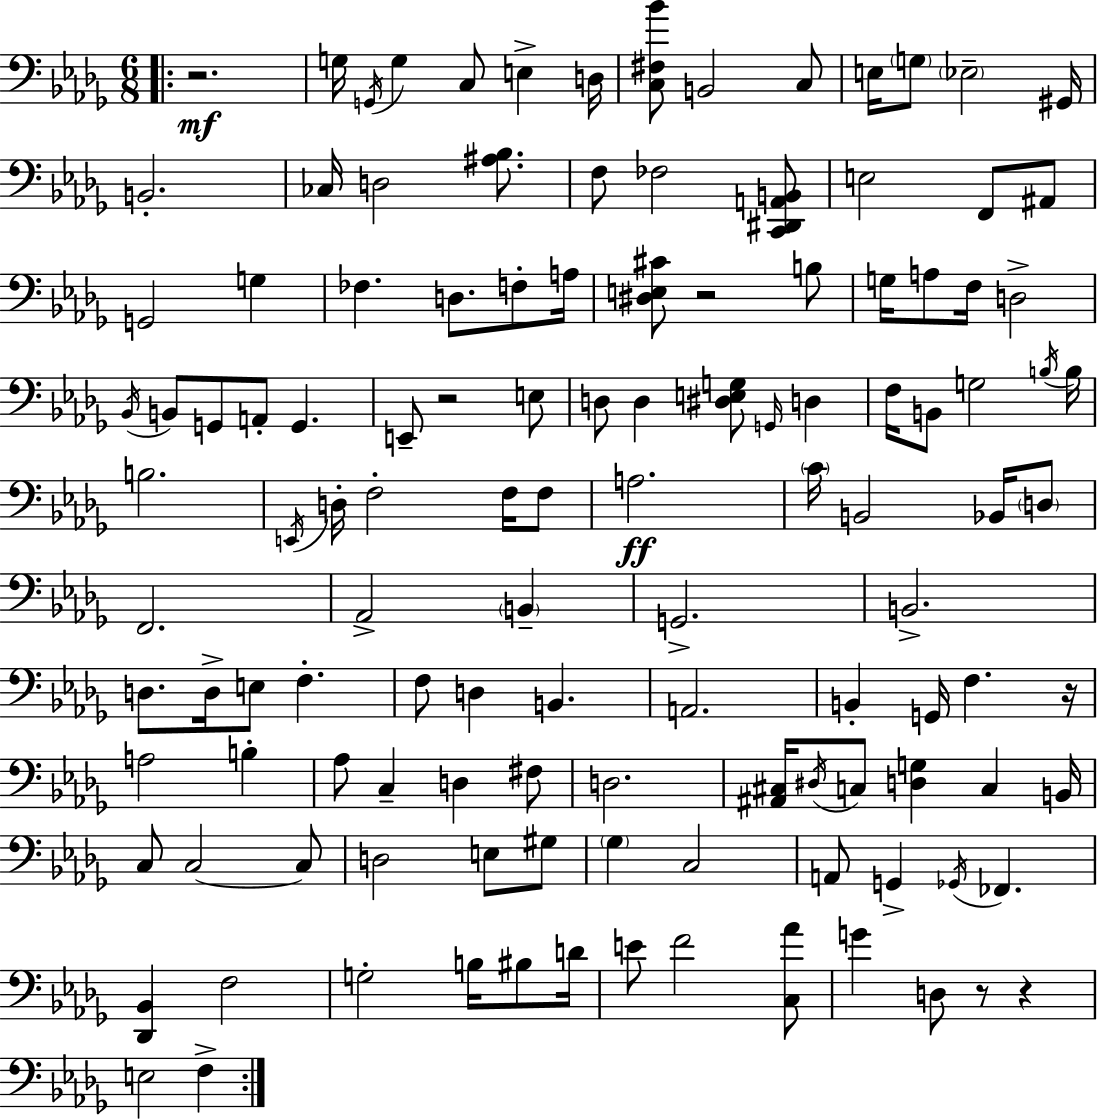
X:1
T:
M:6/8
L:1/8
K:Bbm clef=bass
|: !mf!z6 | =G,/2 {/=G,,/2} =G,2 C, !accent!=E,2 =D,/2 | [C,^F,B] =B,,4 C, | =E,/2 =G, !tenuto!_E,4 ^G,,/2 |
.=B,,6 | _C,/2 =D,4 [^A,B,]3/2 | F, _F,4 [C,,^D,,=A,,=B,,] | =E,4 F,, ^A,, |
=G,,4 =G,2 | _F,3 =D,3/2 .=F, =A,/2 | [^D,=E,^C] z4 =B, | =G,/2 =A, F,/2 !accent!=D,4 |
{/B,,/2} =B,, =G,, .=A,, =G,,3 | !tenuto!=E,, z4 =E, | =D, =D,2 [^D,=E,=G,] {=G,,/2} =D,2 | F,/2 =B,, =G,4 {/=B,/2} =B,/2 |
=B,6 | {/=E,,/2} .=D,/2 .F,4 F,/2 F, | !ff!=A,6 | C/2 =B,,4 _B,,/2 =D, |
F,,6 | !accent!A,,4 !tenuto!=B,,2 | !accent!=G,,6 | !accent!=B,,6 |
=D,3/2 !accent!=D,/2 =E, .F,3 | F, =D,2 =B,,3 | =A,,6 | .=B,,2 =G,,/2 F,3 z/2 |
=A,4 .=B,2 | A, !tenuto!C,2 =D,2 ^F, | =D,6 | [^A,,^C,]/2 {/^D,/2} =C, [=D,=G,]2 =C,2 =B,,/2 |
C, C,4- C, | =D,4 =E, ^G, | G,2 C,4 | =A,, !accent!=G,,2 {/_G,,/2} _F,,3 |
[D,,B,,]2 F,4 | .=G,4 =B,/2 ^B, =D/2 | =E F4 [C,A] | =G2 =D, z z2 |
=E,4 !accent!F,2 :|